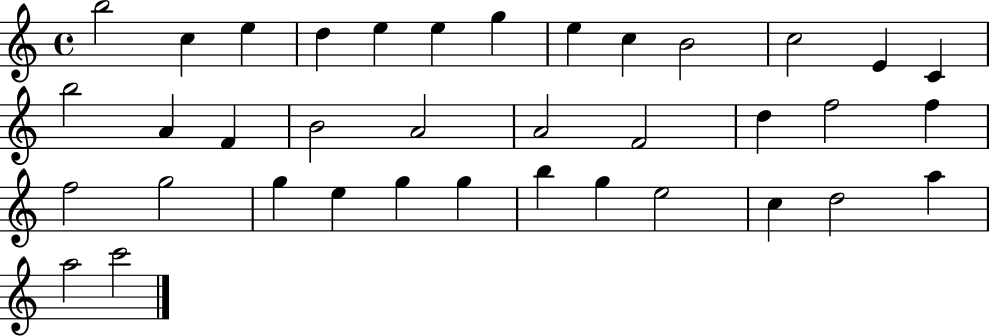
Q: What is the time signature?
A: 4/4